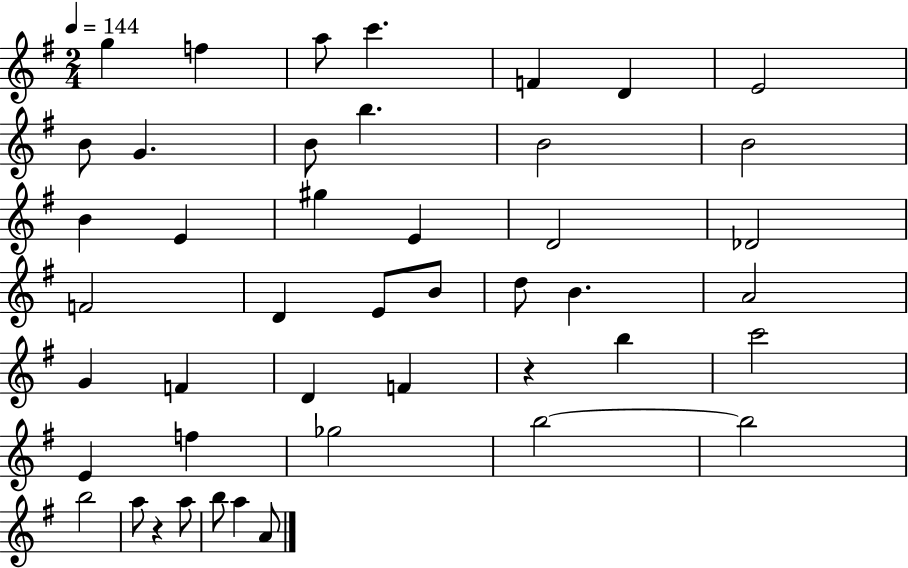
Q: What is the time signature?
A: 2/4